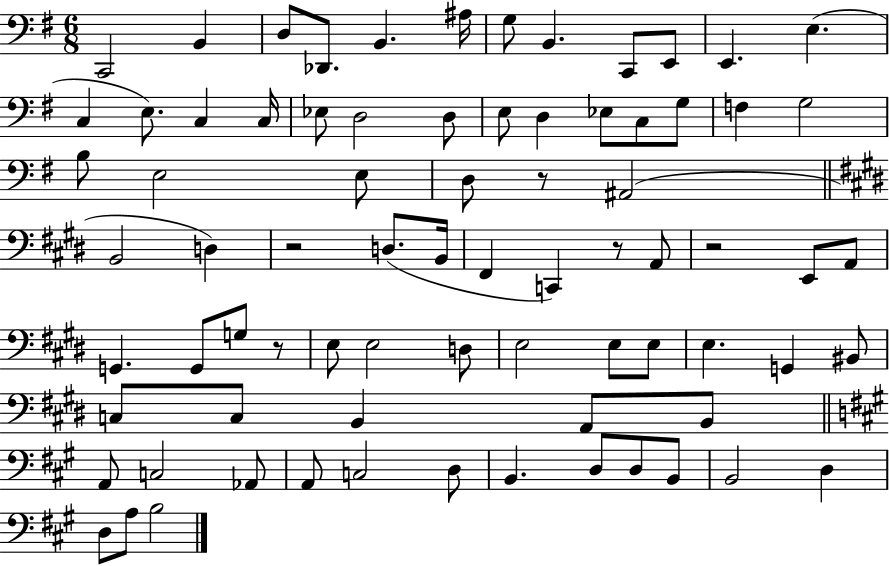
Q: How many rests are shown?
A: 5